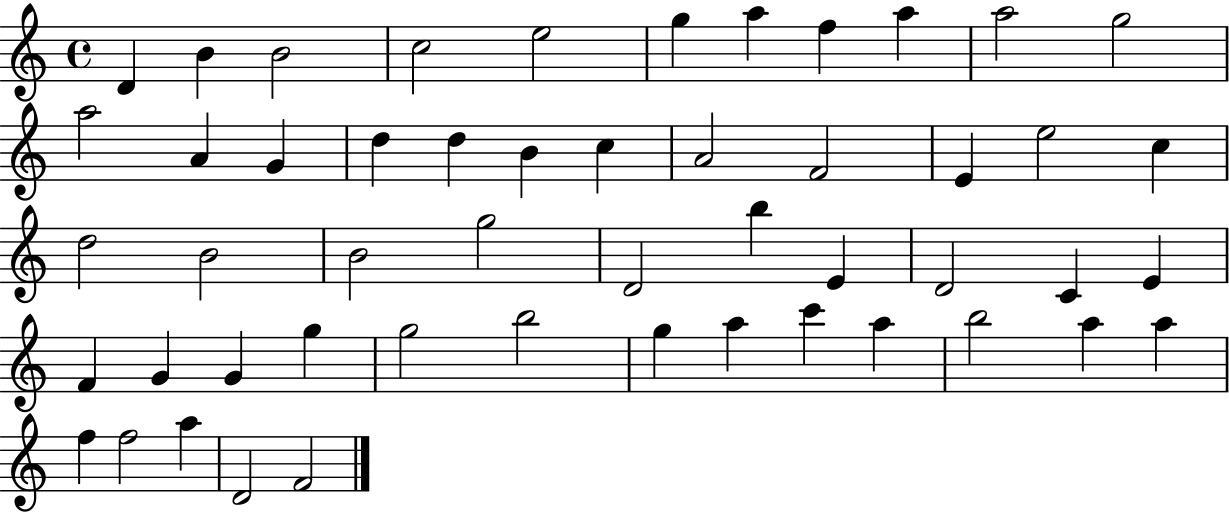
D4/q B4/q B4/h C5/h E5/h G5/q A5/q F5/q A5/q A5/h G5/h A5/h A4/q G4/q D5/q D5/q B4/q C5/q A4/h F4/h E4/q E5/h C5/q D5/h B4/h B4/h G5/h D4/h B5/q E4/q D4/h C4/q E4/q F4/q G4/q G4/q G5/q G5/h B5/h G5/q A5/q C6/q A5/q B5/h A5/q A5/q F5/q F5/h A5/q D4/h F4/h